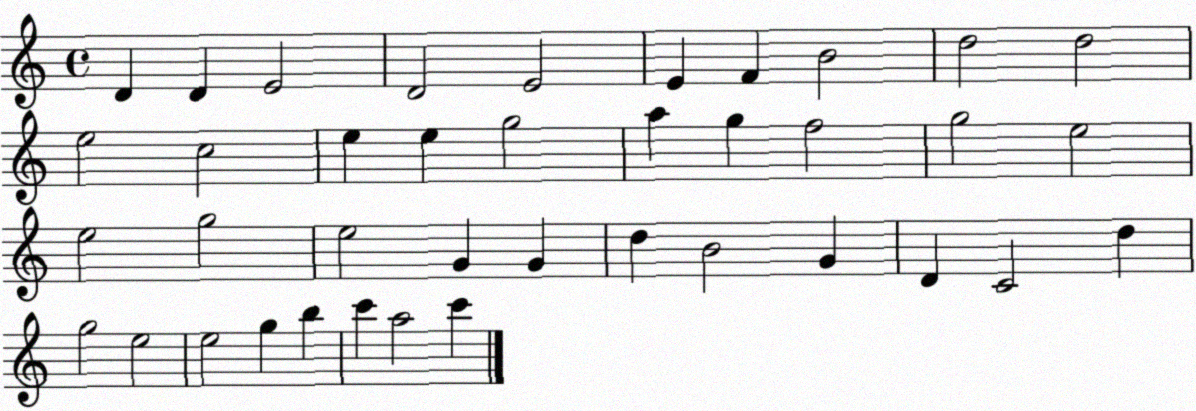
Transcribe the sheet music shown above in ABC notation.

X:1
T:
M:C
L:1/8
K:C
D2 D2 E4 | D4 E4 | E2 F2 B4 | d4 d4 |
e4 c4 | e2 e2 g4 | a2 g2 f4 | g4 e4 |
e4 g4 | e4 G2 G2 | d2 B4 G2 | D2 C4 d2 |
g4 e4 | e4 g2 b2 | c'2 a4 c'2 |]